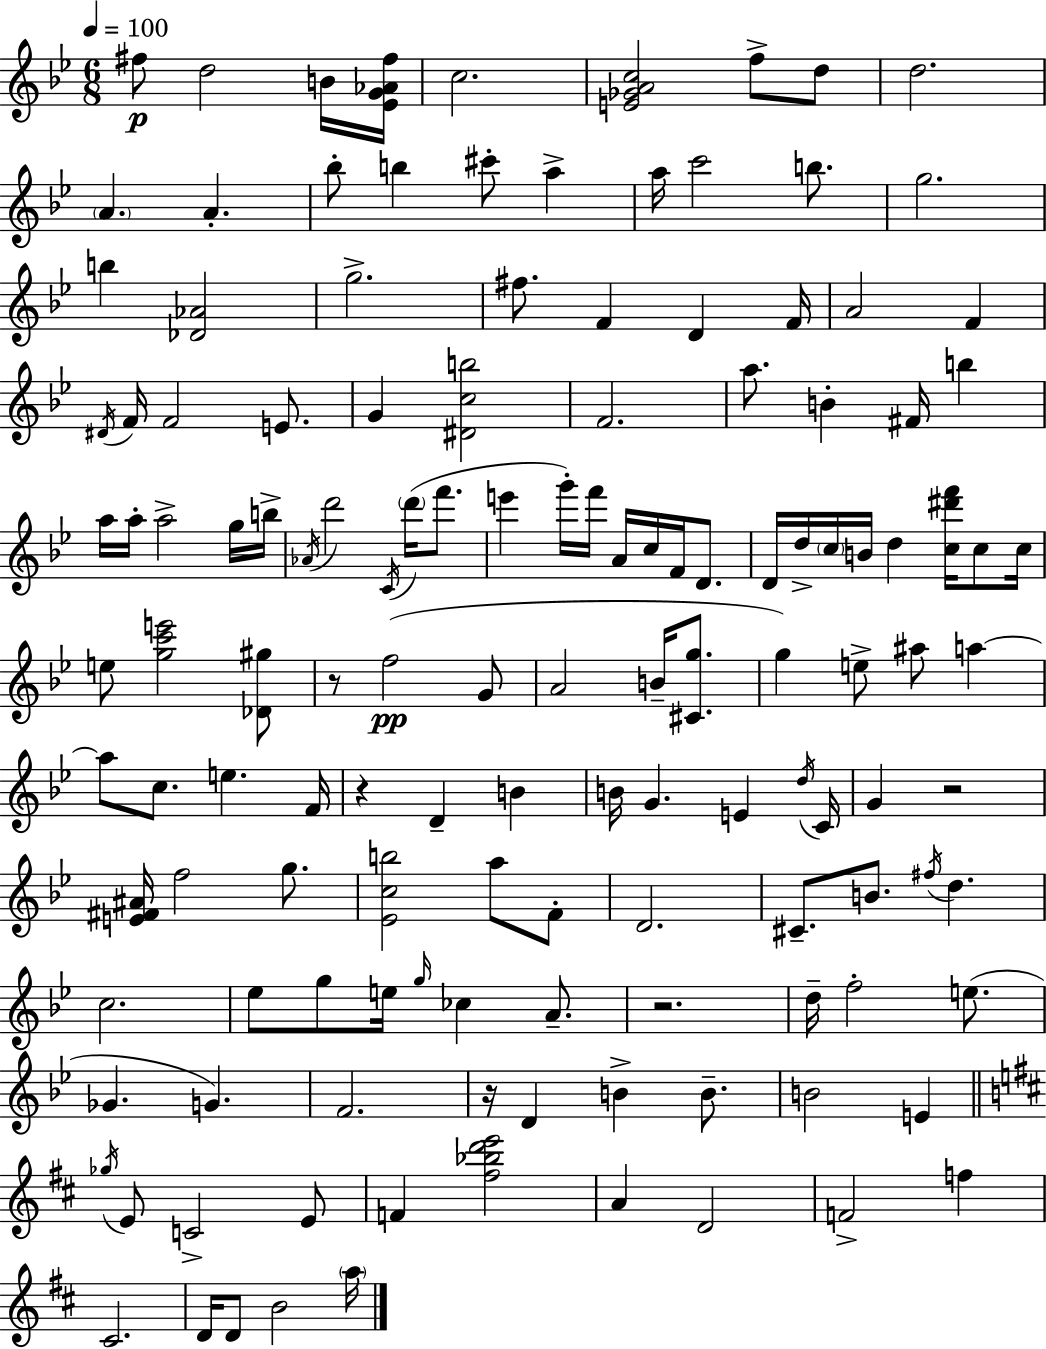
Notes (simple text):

F#5/e D5/h B4/s [Eb4,G4,Ab4,F#5]/s C5/h. [E4,Gb4,A4,C5]/h F5/e D5/e D5/h. A4/q. A4/q. Bb5/e B5/q C#6/e A5/q A5/s C6/h B5/e. G5/h. B5/q [Db4,Ab4]/h G5/h. F#5/e. F4/q D4/q F4/s A4/h F4/q {D#4/s} F4/s F4/h E4/e. G4/q [D#4,C5,B5]/h F4/h. A5/e. B4/q F#4/s B5/q A5/s A5/s A5/h G5/s B5/s {Ab4/s} D6/h {C4/s} D6/s F6/e. E6/q G6/s F6/s A4/s C5/s F4/s D4/e. D4/s D5/s C5/s B4/s D5/q [C5,D#6,F6]/s C5/e C5/s E5/e [G5,C6,E6]/h [Db4,G#5]/e R/e F5/h G4/e A4/h B4/s [C#4,G5]/e. G5/q E5/e A#5/e A5/q A5/e C5/e. E5/q. F4/s R/q D4/q B4/q B4/s G4/q. E4/q {D5/s} C4/s G4/q R/h [E4,F#4,A#4]/s F5/h G5/e. [Eb4,C5,B5]/h A5/e F4/e D4/h. C#4/e. B4/e. {F#5/s} D5/q. C5/h. Eb5/e G5/e E5/s {G5/s} Cb5/q A4/e. R/h. D5/s F5/h E5/e. Gb4/q. G4/q. F4/h. R/s D4/q B4/q B4/e. B4/h E4/q {Gb5/s} E4/e C4/h E4/e F4/q [F#5,Bb5,D6,E6]/h A4/q D4/h F4/h F5/q C#4/h. D4/s D4/e B4/h A5/s